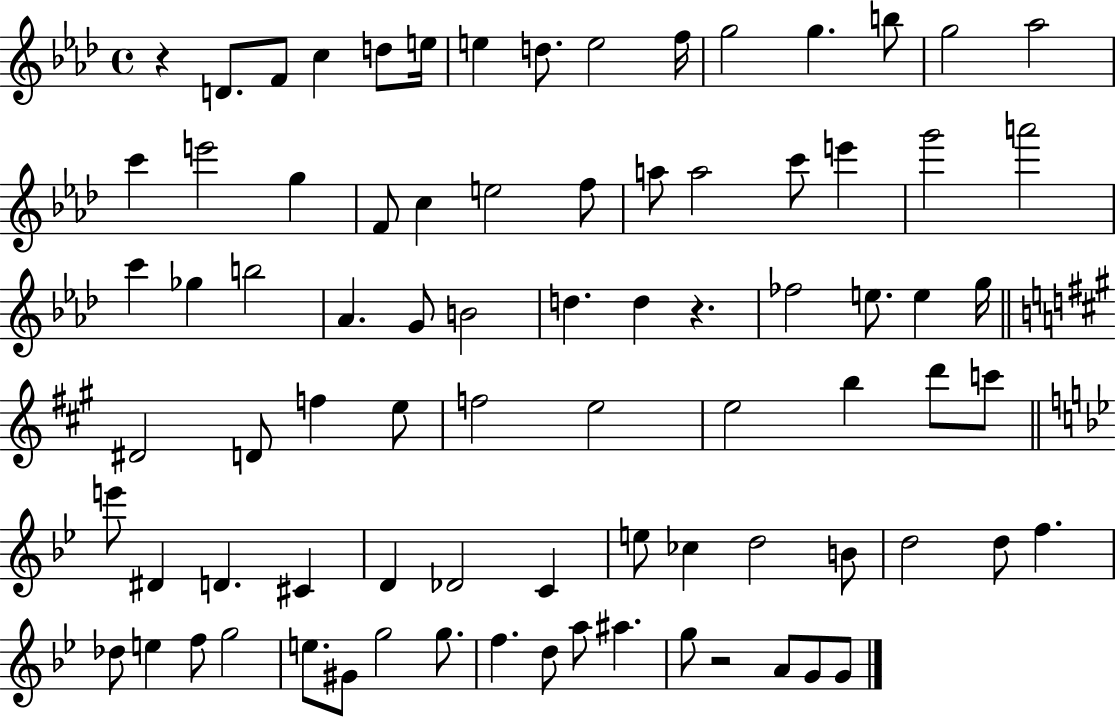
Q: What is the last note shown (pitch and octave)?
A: G4